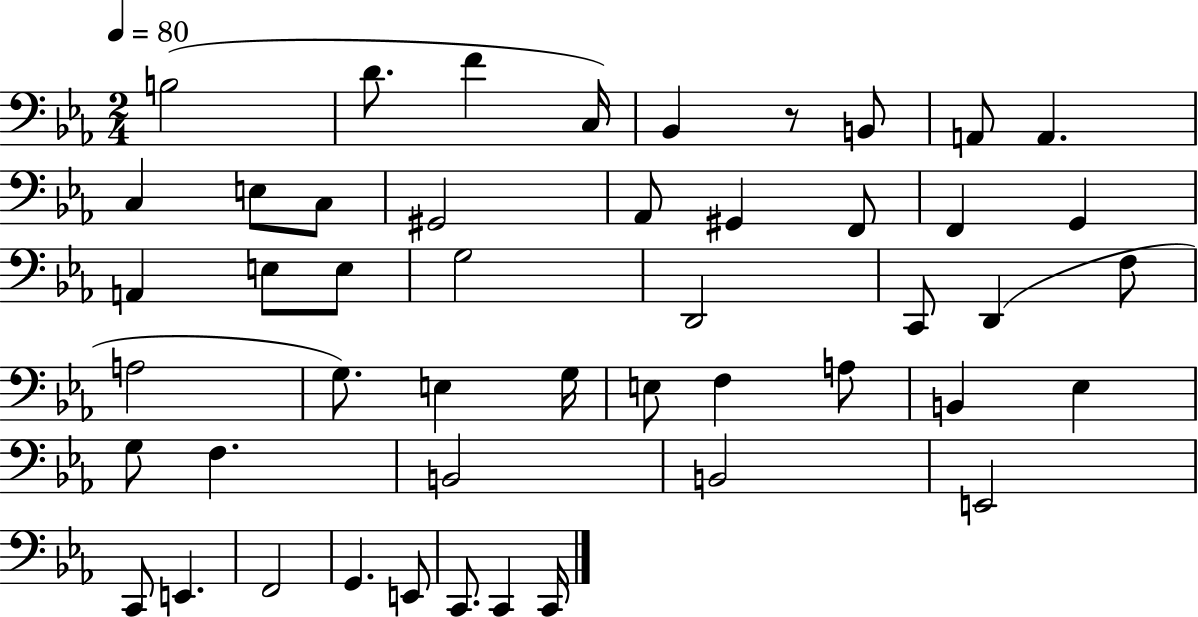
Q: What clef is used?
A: bass